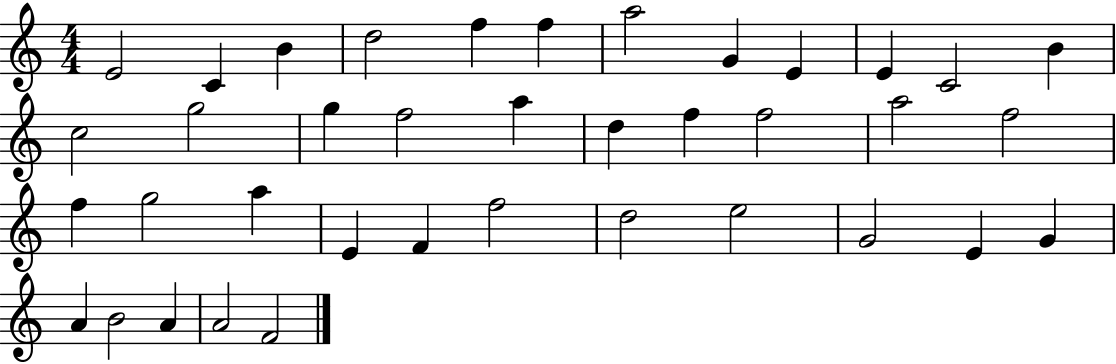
X:1
T:
M:4/4
L:1/8
K:C
E4 C2 B2 | d4 f2 f2 | a4 G2 E2 | E2 C4 B2 |
c4 g4 | g2 f4 a2 | d2 f2 f4 | a4 f4 |
f2 g4 a2 | E2 F2 f4 | d4 e4 | G4 E2 G2 |
A2 B4 A2 | A4 F4 |]